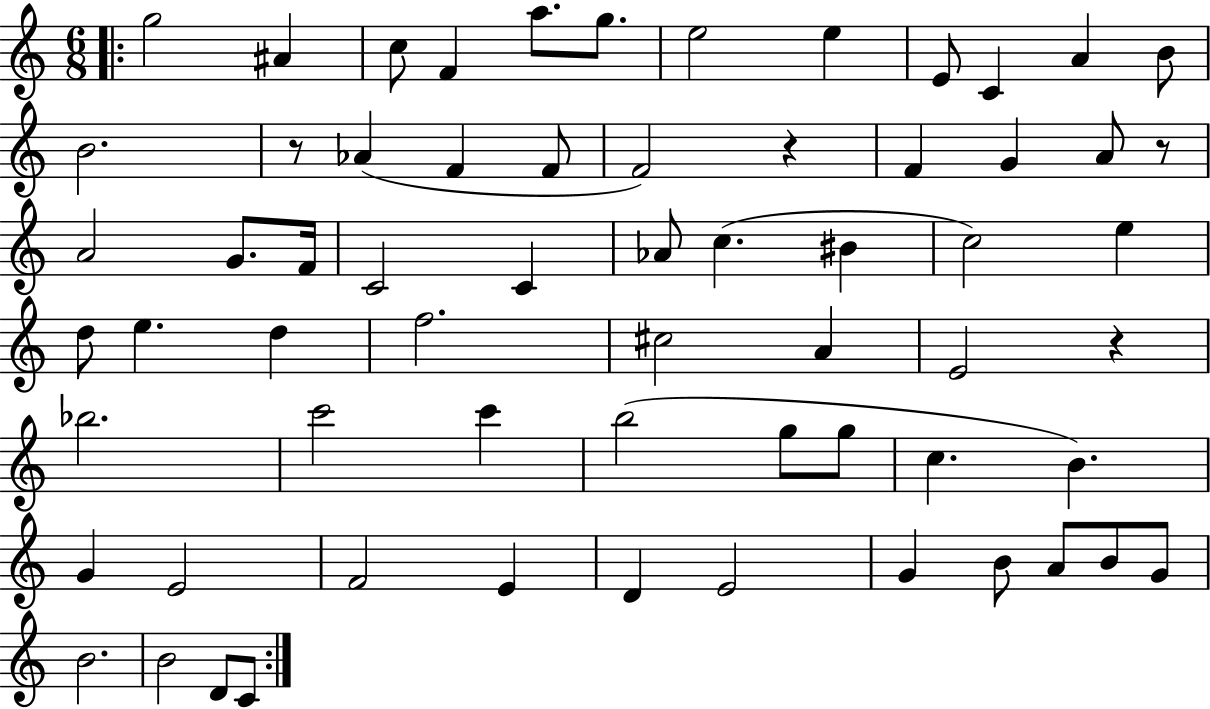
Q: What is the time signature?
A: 6/8